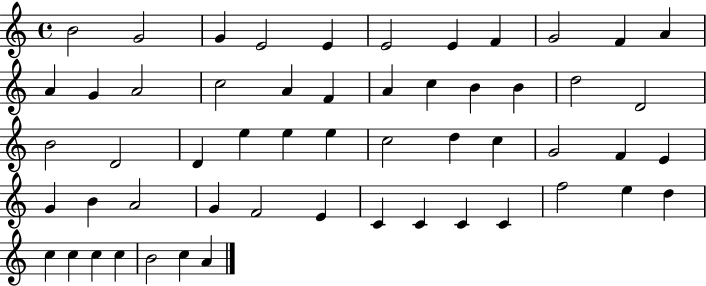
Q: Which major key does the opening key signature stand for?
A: C major